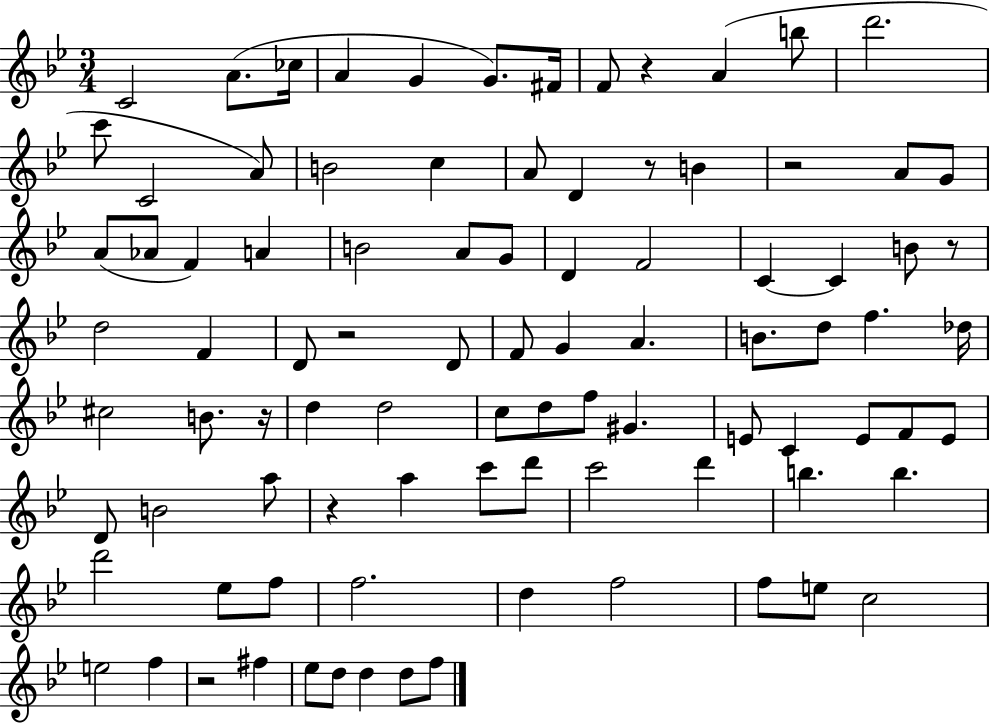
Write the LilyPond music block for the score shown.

{
  \clef treble
  \numericTimeSignature
  \time 3/4
  \key bes \major
  c'2 a'8.( ces''16 | a'4 g'4 g'8.) fis'16 | f'8 r4 a'4( b''8 | d'''2. | \break c'''8 c'2 a'8) | b'2 c''4 | a'8 d'4 r8 b'4 | r2 a'8 g'8 | \break a'8( aes'8 f'4) a'4 | b'2 a'8 g'8 | d'4 f'2 | c'4~ c'4 b'8 r8 | \break d''2 f'4 | d'8 r2 d'8 | f'8 g'4 a'4. | b'8. d''8 f''4. des''16 | \break cis''2 b'8. r16 | d''4 d''2 | c''8 d''8 f''8 gis'4. | e'8 c'4 e'8 f'8 e'8 | \break d'8 b'2 a''8 | r4 a''4 c'''8 d'''8 | c'''2 d'''4 | b''4. b''4. | \break d'''2 ees''8 f''8 | f''2. | d''4 f''2 | f''8 e''8 c''2 | \break e''2 f''4 | r2 fis''4 | ees''8 d''8 d''4 d''8 f''8 | \bar "|."
}